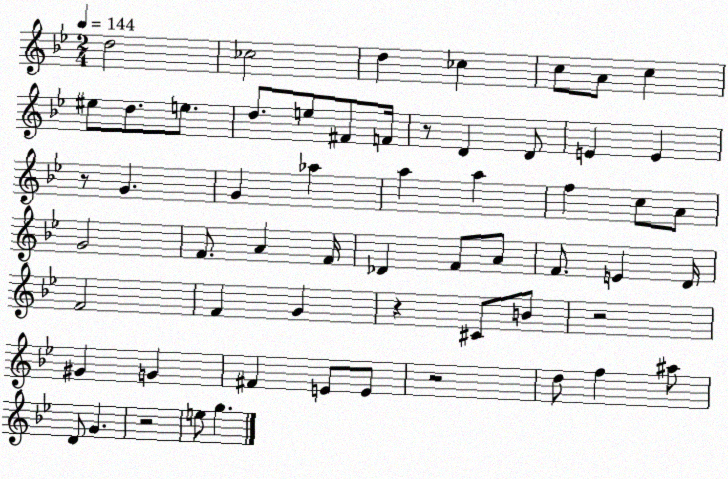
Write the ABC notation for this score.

X:1
T:
M:2/4
L:1/8
Q:1/4=144
K:Bb
d4 | _c4 | d2 _c2 | c A c2 |
^e d3/2 =e3/2 | d3/2 =e ^F =F/2 | z D2 D | =E2 =E2 |
z G3 | G2 _a2 | a2 a2 | f2 c A |
G4 | F3/2 A2 F/2 | _D2 F A | F3/2 =E2 D/2 |
F4 | F2 G2 | z2 ^C =B | z4 |
^G2 =G2 | ^F2 =E =E | z4 | d f2 ^a |
D G3 | z4 | =e g3 |]